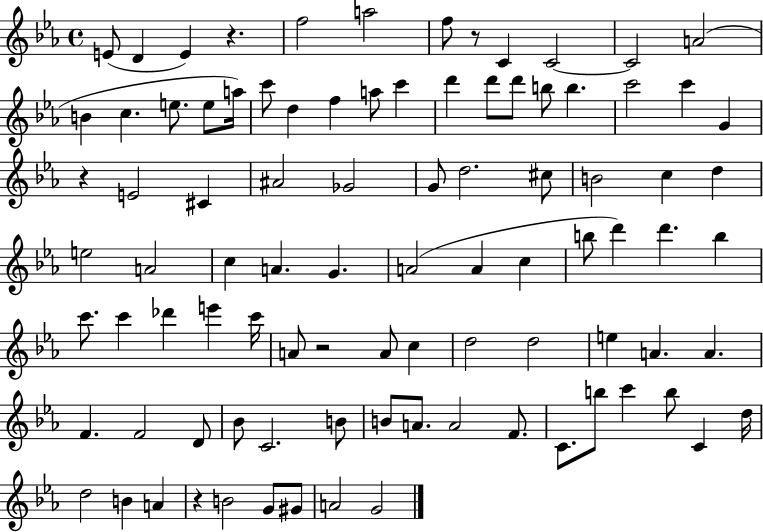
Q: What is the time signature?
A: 4/4